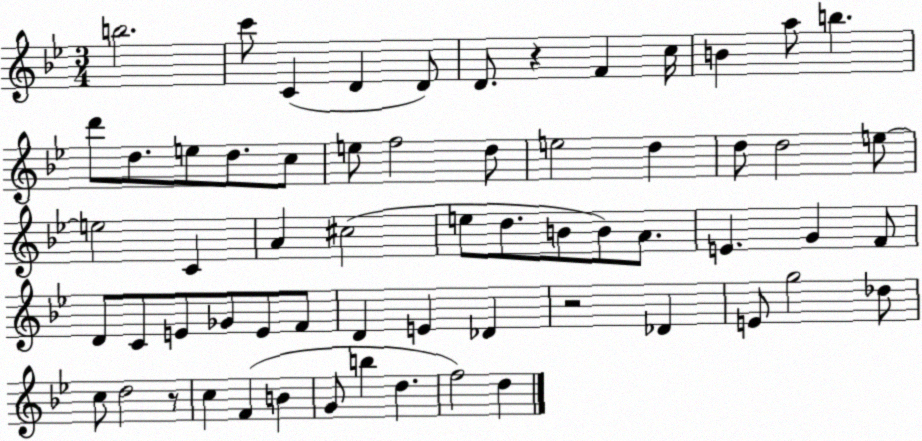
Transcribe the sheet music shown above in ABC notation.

X:1
T:
M:3/4
L:1/8
K:Bb
=b6 | c' (C2 D2 D) | D3/2 z2 F2 c/2 | =B2 a =b3 |
d' d3/2 =e d3/2 c | =e f4 d | =e4 d2 | d d4 =e- |
=e4 C2 | A2 (^c4 | =e d3/2 =B =B) A3/2 | =E3 G2 F |
D C =E _G =E F | D2 =E2 _D2 | z4 _D2 | =E g4 _d |
c d4 z | c2 (F2 =B2 | G =b2 d3 | f4) d2 |]